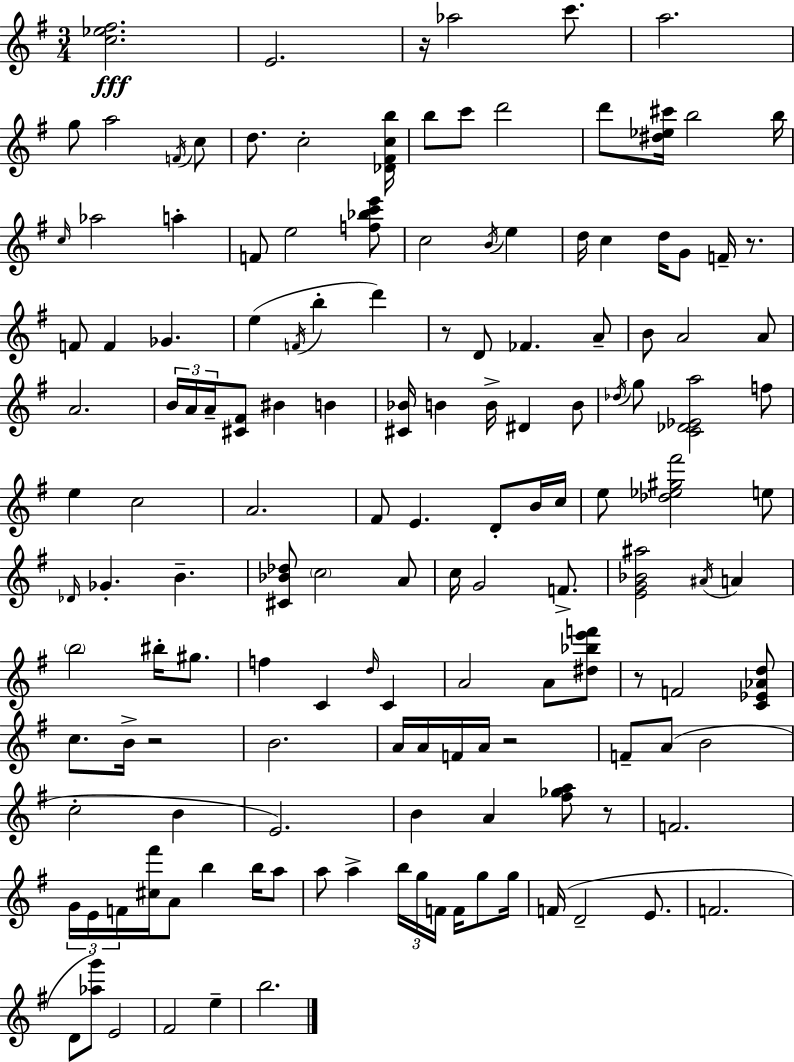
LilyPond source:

{
  \clef treble
  \numericTimeSignature
  \time 3/4
  \key g \major
  <c'' ees'' fis''>2.\fff | e'2. | r16 aes''2 c'''8. | a''2. | \break g''8 a''2 \acciaccatura { f'16 } c''8 | d''8. c''2-. <des' fis' c'' b''>16 | b''8 c'''8 d'''2 | d'''8 <dis'' ees'' cis'''>16 b''2 b''16 | \break \grace { c''16 } aes''2 a''4-. | f'8 e''2 <f'' bes'' c''' e'''>8 | c''2 \acciaccatura { b'16 } e''4 | d''16 c''4 d''16 g'8 f'16-- r8. | \break f'8 f'4 ges'4. | e''4( \acciaccatura { f'16 } b''4-. d'''4) | r8 d'8 fes'4. a'8-- | b'8 a'2 a'8 | \break a'2. | \tuplet 3/2 { b'16 a'16 a'16-- } <cis' fis'>8 bis'4 b'4 | <cis' bes'>16 b'4 b'16-> dis'4 b'8 | \acciaccatura { des''16 } g''8 <c' des' ees' a''>2 f''8 | \break e''4 c''2 | a'2. | fis'8 e'4. d'8-. b'16 c''16 | e''8 <des'' ees'' gis'' fis'''>2 e''8 | \break \grace { des'16 } ges'4.-. b'4.-- | <cis' bes' des''>8 \parenthesize c''2 a'8 | c''16 g'2 f'8.-> | <e' g' bes' ais''>2 \acciaccatura { ais'16 } a'4 | \break \parenthesize b''2 bis''16-. gis''8. | f''4 c'4 \grace { d''16 } c'4 | a'2 a'8 <dis'' bes'' e''' f'''>8 | r8 f'2 <c' ees' aes' d''>8 | \break c''8. b'16-> r2 | b'2. | a'16 a'16 f'16 a'16 r2 | f'8-- a'8( b'2 | \break c''2-. b'4 | e'2.) | b'4 a'4 <fis'' ges'' a''>8 r8 | f'2. | \break \tuplet 3/2 { g'16 e'16 f'16 } <cis'' fis'''>16 a'8 b''4 b''16 a''8 | a''8 a''4-> \tuplet 3/2 { b''16 g''16 f'16 } f'16 g''8 g''16 | f'16( d'2-- e'8. | f'2. | \break d'8 <aes'' g'''>8) e'2 | fis'2 e''4-- | b''2. | \bar "|."
}